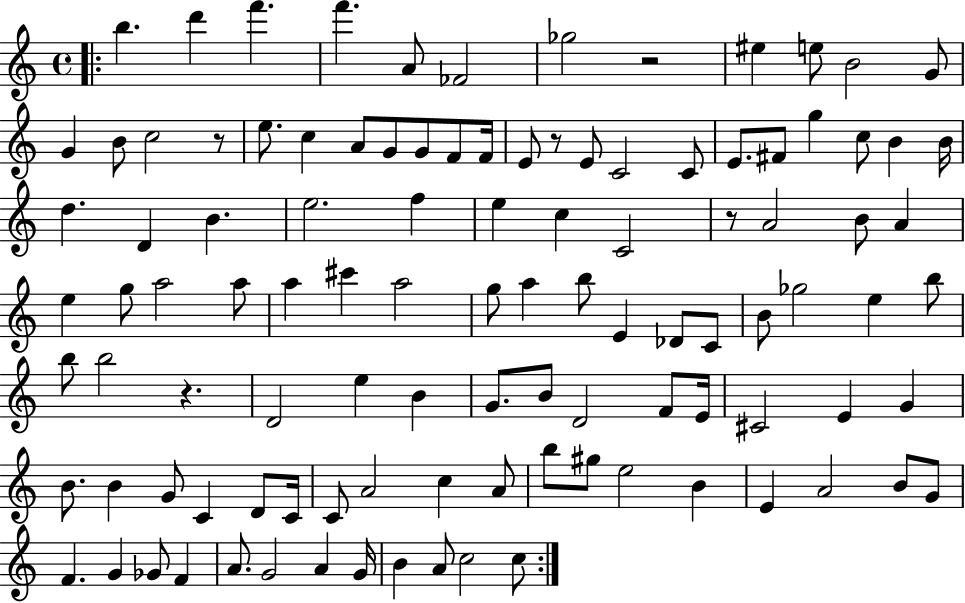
B5/q. D6/q F6/q. F6/q. A4/e Fb4/h Gb5/h R/h E#5/q E5/e B4/h G4/e G4/q B4/e C5/h R/e E5/e. C5/q A4/e G4/e G4/e F4/e F4/s E4/e R/e E4/e C4/h C4/e E4/e. F#4/e G5/q C5/e B4/q B4/s D5/q. D4/q B4/q. E5/h. F5/q E5/q C5/q C4/h R/e A4/h B4/e A4/q E5/q G5/e A5/h A5/e A5/q C#6/q A5/h G5/e A5/q B5/e E4/q Db4/e C4/e B4/e Gb5/h E5/q B5/e B5/e B5/h R/q. D4/h E5/q B4/q G4/e. B4/e D4/h F4/e E4/s C#4/h E4/q G4/q B4/e. B4/q G4/e C4/q D4/e C4/s C4/e A4/h C5/q A4/e B5/e G#5/e E5/h B4/q E4/q A4/h B4/e G4/e F4/q. G4/q Gb4/e F4/q A4/e. G4/h A4/q G4/s B4/q A4/e C5/h C5/e